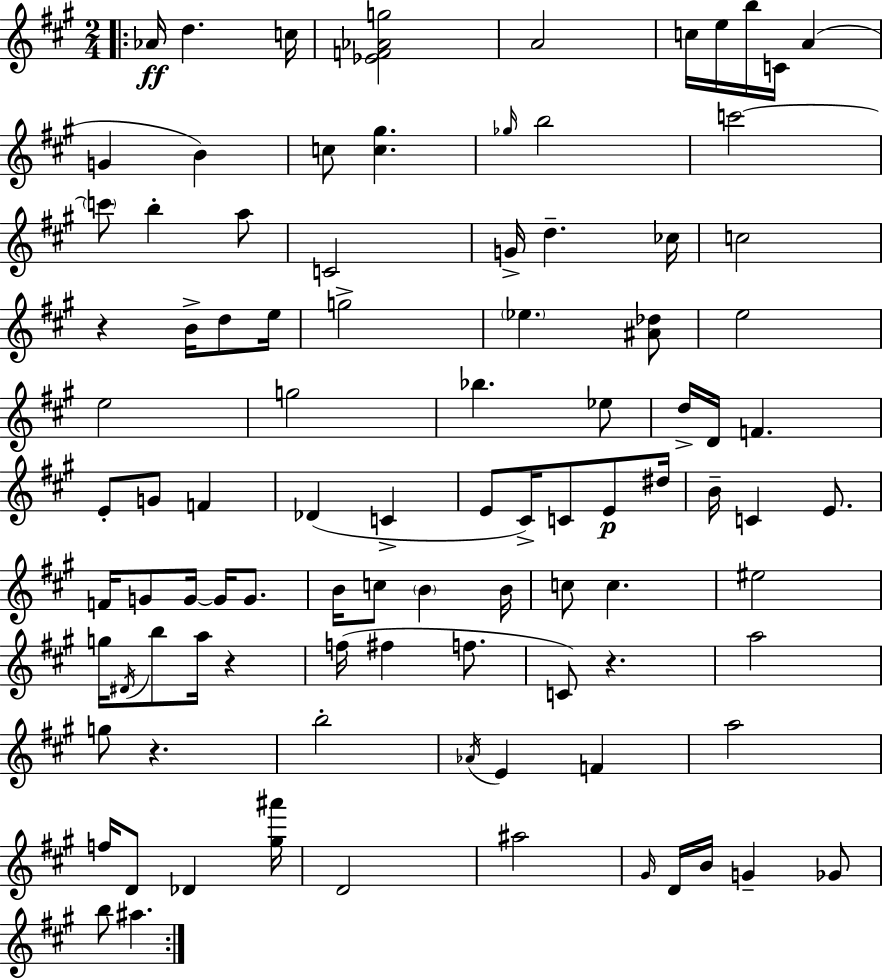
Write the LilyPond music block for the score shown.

{
  \clef treble
  \numericTimeSignature
  \time 2/4
  \key a \major
  \repeat volta 2 { \bar ".|:" aes'16\ff d''4. c''16 | <ees' f' aes' g''>2 | a'2 | c''16 e''16 b''16 c'16 a'4( | \break g'4 b'4) | c''8 <c'' gis''>4. | \grace { ges''16 } b''2 | c'''2~ | \break \parenthesize c'''8 b''4-. a''8 | c'2 | g'16-> d''4.-- ces''16 | c''2 | \break r4 b'16-> d''8 e''16 | g''2-> | \parenthesize ees''4. <ais' des''>8 | e''2 | \break e''2 | g''2 | bes''4. ees''8 | d''16-> d'16 f'4. | \break e'8-. g'8 f'4 | des'4( c'4-> | e'8 cis'16->) c'8 e'8\p dis''16 | b'16-- c'4 e'8. | \break f'16 g'8 g'16~ g'16 g'8. | b'16 c''8 \parenthesize b'4 b'16 | c''8 c''4. | eis''2 | \break g''16 \acciaccatura { dis'16 } b''8 a''16 r4 | f''16( fis''4 f''8. | c'8) r4. | a''2 | \break g''8 r4. | b''2-. | \acciaccatura { aes'16 } e'4 f'4 | a''2 | \break f''16 d'8 des'4 <gis'' ais'''>16 | d'2 | ais''2 | \grace { gis'16 } d'16 b'16 g'4-- ges'8 | \break b''8 ais''4. | }
}